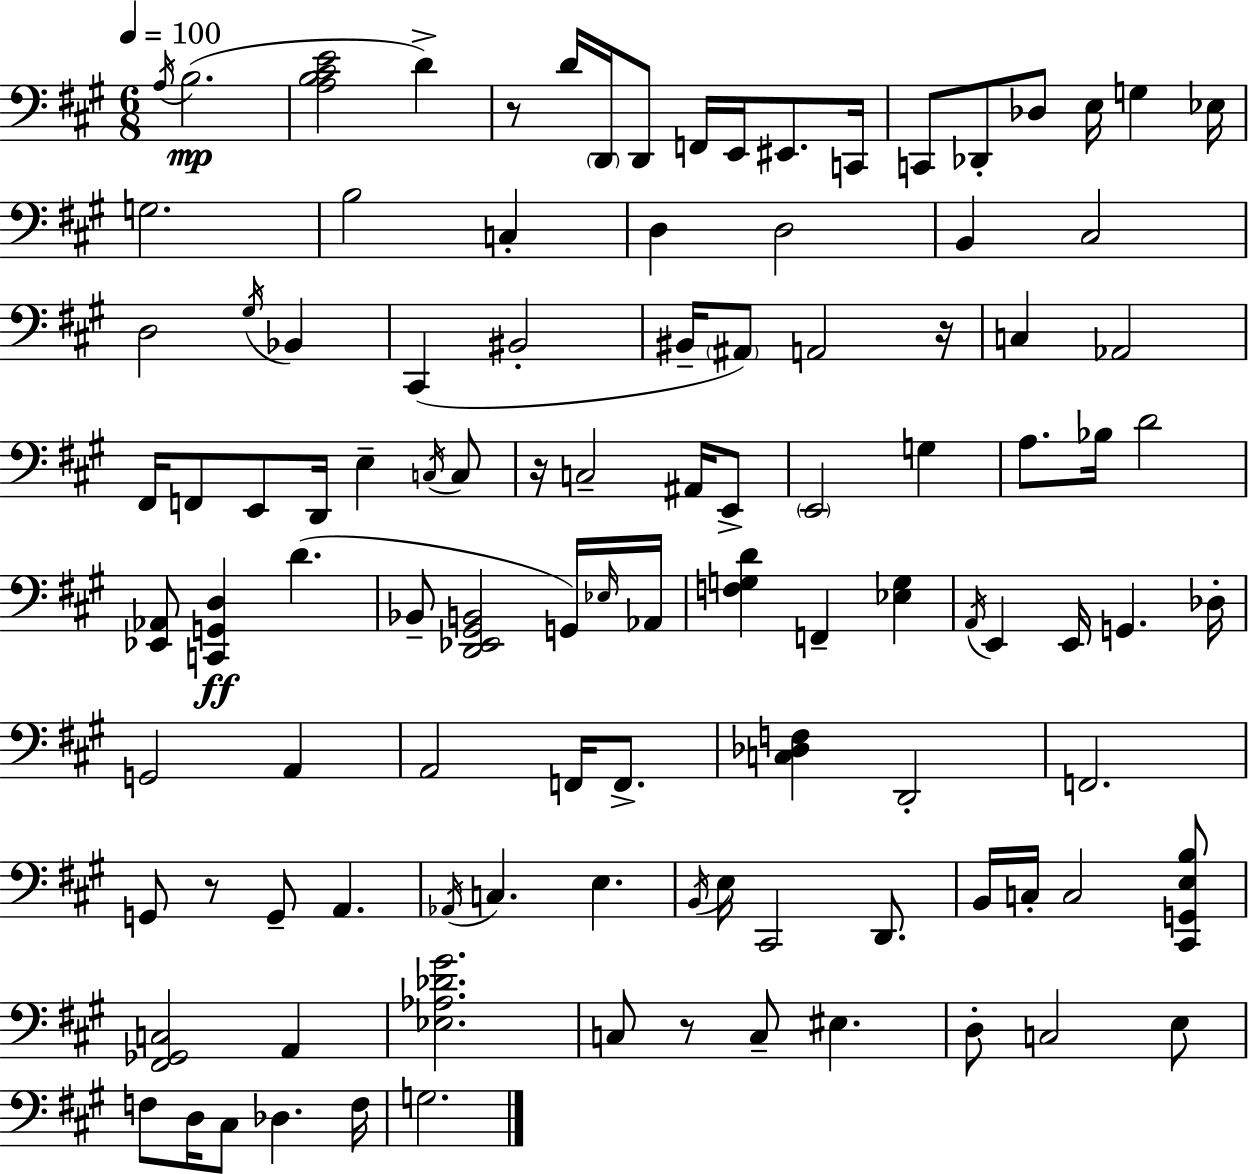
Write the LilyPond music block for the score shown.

{
  \clef bass
  \numericTimeSignature
  \time 6/8
  \key a \major
  \tempo 4 = 100
  \acciaccatura { a16 }(\mp b2. | <a b cis' e'>2 d'4->) | r8 d'16 \parenthesize d,16 d,8 f,16 e,16 eis,8. c,16 | c,8 des,8-. des8 e16 g4 ees16 | \break g2. | b2 c4-. | d4 d2 | b,4 cis2 | \break d2 \acciaccatura { gis16 } bes,4 | cis,4( bis,2-. | bis,16-- \parenthesize ais,8) a,2 r16 | c4 aes,2 | \break fis,16 f,8 e,8 d,16 e4-- \acciaccatura { c16 } c8 | r16 c2-- ais,16 e,8-> | \parenthesize e,2 g4 | a8. bes16 d'2 | \break <ees, aes,>8 <c, g, d>4\ff d'4.( | bes,8-- <d, ees, gis, b,>2 g,16) \grace { ees16 } aes,16 | <f g d'>4 f,4-- <ees g>4 | \acciaccatura { a,16 } e,4 e,16 g,4. des16-. | \break g,2 a,4 | a,2 f,16 f,8.-> | <c des f>4 d,2-. | f,2. | \break g,8 r8 g,8-- a,4. | \acciaccatura { aes,16 } c4. e4. | \acciaccatura { b,16 } e16 cis,2 d,8. | b,16 c16-. c2 <cis, g, e b>8 | \break <fis, ges, c>2 a,4 | <ees aes des' gis'>2. | c8 r8 c8-- eis4. | d8-. c2 e8 | \break f8 d16 cis8 des4. f16 | g2. | \bar "|."
}